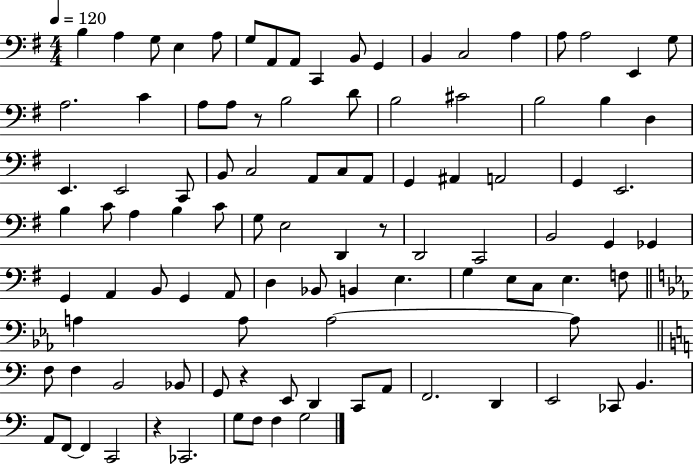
{
  \clef bass
  \numericTimeSignature
  \time 4/4
  \key g \major
  \tempo 4 = 120
  b4 a4 g8 e4 a8 | g8 a,8 a,8 c,4 b,8 g,4 | b,4 c2 a4 | a8 a2 e,4 g8 | \break a2. c'4 | a8 a8 r8 b2 d'8 | b2 cis'2 | b2 b4 d4 | \break e,4. e,2 c,8 | b,8 c2 a,8 c8 a,8 | g,4 ais,4 a,2 | g,4 e,2. | \break b4 c'8 a4 b4 c'8 | g8 e2 d,4 r8 | d,2 c,2 | b,2 g,4 ges,4 | \break g,4 a,4 b,8 g,4 a,8 | d4 bes,8 b,4 e4. | g4 e8 c8 e4. f8 | \bar "||" \break \key c \minor a4 a8 a2~ a8 | \bar "||" \break \key a \minor f8 f4 b,2 bes,8 | g,8 r4 e,8 d,4 c,8 a,8 | f,2. d,4 | e,2 ces,8 b,4. | \break a,8 f,8~ f,4 c,2 | r4 ces,2. | g8 f8 f4 g2 | \bar "|."
}